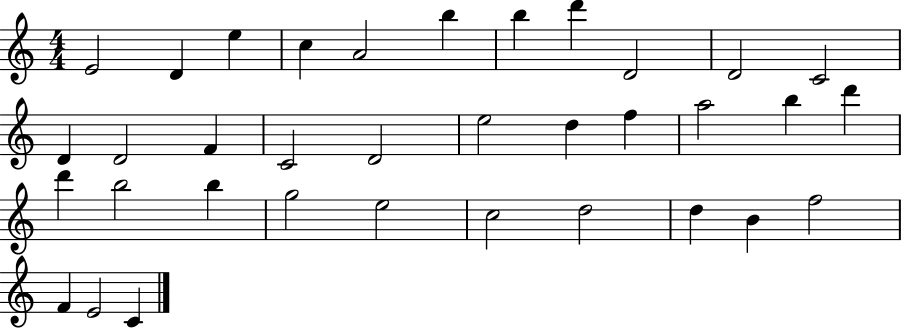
{
  \clef treble
  \numericTimeSignature
  \time 4/4
  \key c \major
  e'2 d'4 e''4 | c''4 a'2 b''4 | b''4 d'''4 d'2 | d'2 c'2 | \break d'4 d'2 f'4 | c'2 d'2 | e''2 d''4 f''4 | a''2 b''4 d'''4 | \break d'''4 b''2 b''4 | g''2 e''2 | c''2 d''2 | d''4 b'4 f''2 | \break f'4 e'2 c'4 | \bar "|."
}